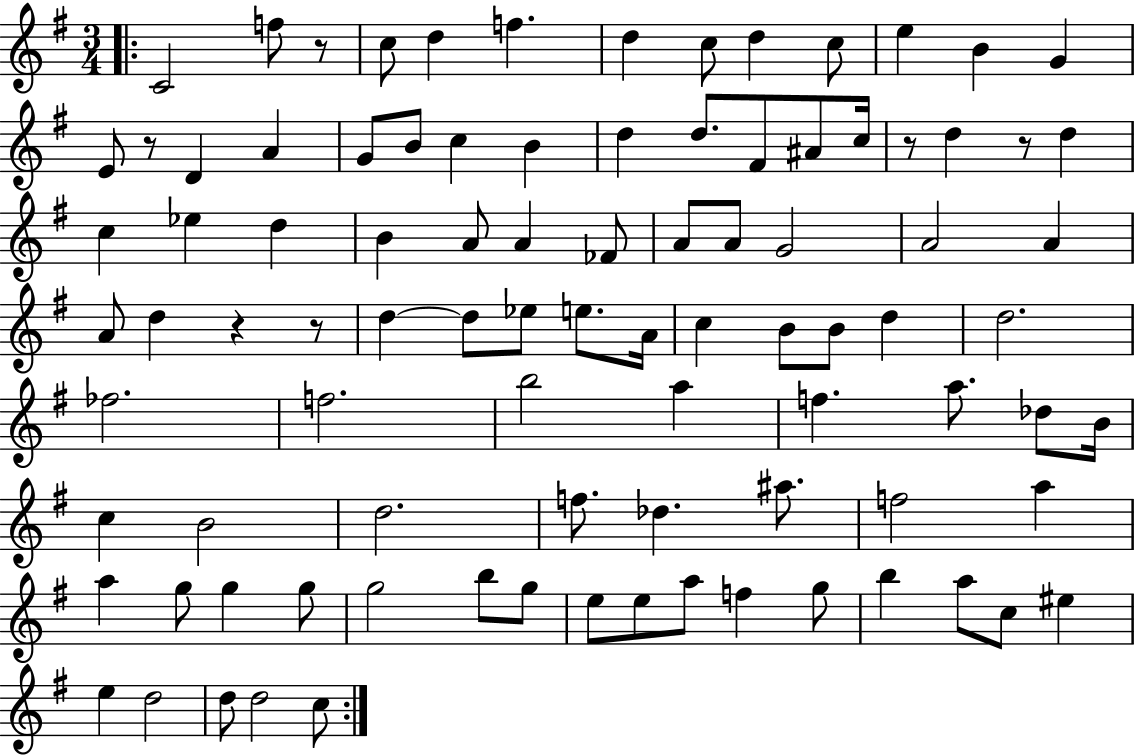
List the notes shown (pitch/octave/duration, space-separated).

C4/h F5/e R/e C5/e D5/q F5/q. D5/q C5/e D5/q C5/e E5/q B4/q G4/q E4/e R/e D4/q A4/q G4/e B4/e C5/q B4/q D5/q D5/e. F#4/e A#4/e C5/s R/e D5/q R/e D5/q C5/q Eb5/q D5/q B4/q A4/e A4/q Fb4/e A4/e A4/e G4/h A4/h A4/q A4/e D5/q R/q R/e D5/q D5/e Eb5/e E5/e. A4/s C5/q B4/e B4/e D5/q D5/h. Fb5/h. F5/h. B5/h A5/q F5/q. A5/e. Db5/e B4/s C5/q B4/h D5/h. F5/e. Db5/q. A#5/e. F5/h A5/q A5/q G5/e G5/q G5/e G5/h B5/e G5/e E5/e E5/e A5/e F5/q G5/e B5/q A5/e C5/e E#5/q E5/q D5/h D5/e D5/h C5/e